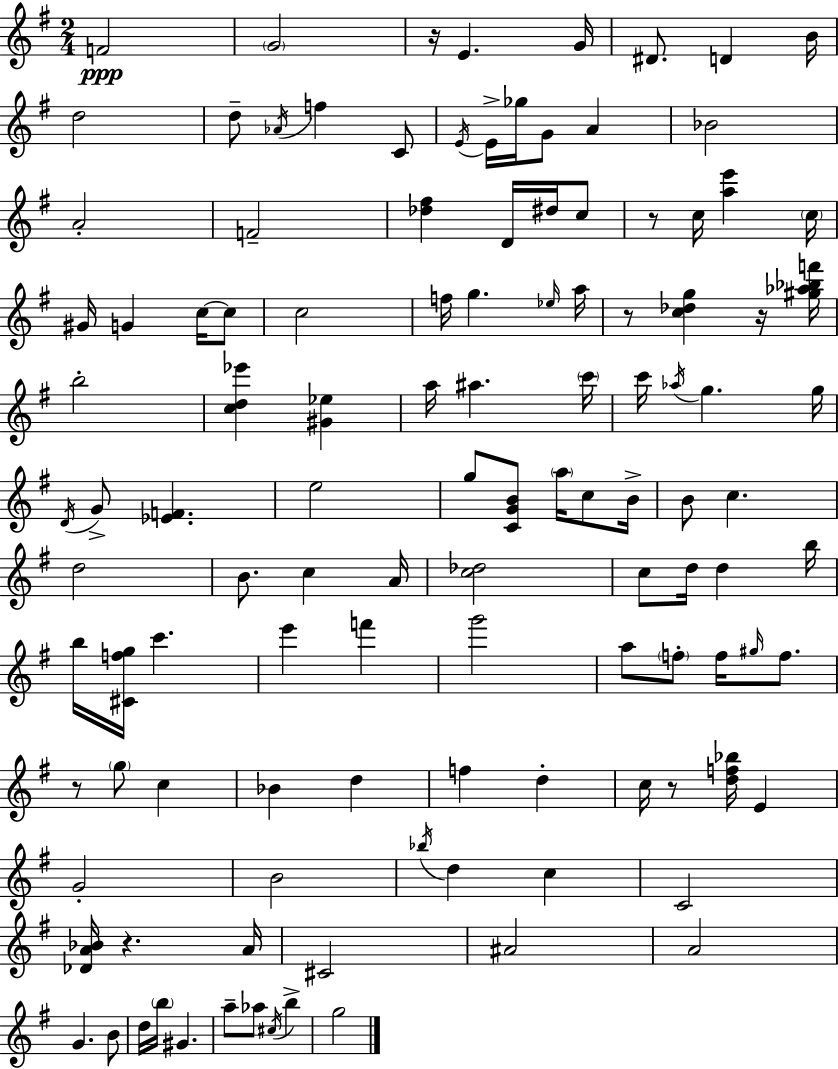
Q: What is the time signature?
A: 2/4